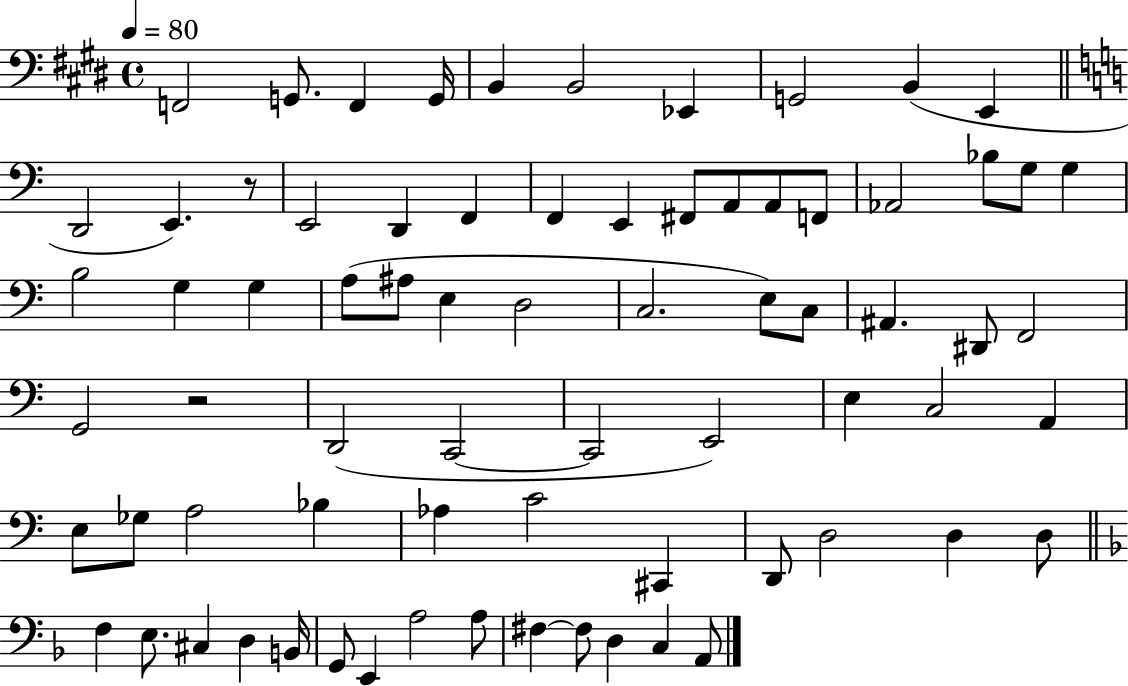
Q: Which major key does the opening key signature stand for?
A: E major